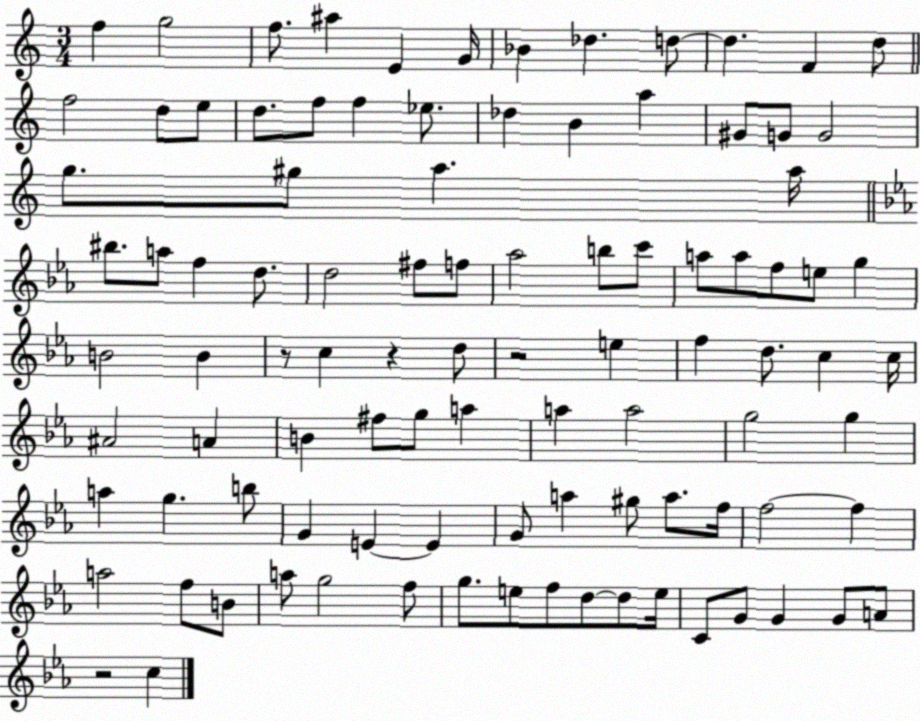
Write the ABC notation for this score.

X:1
T:
M:3/4
L:1/8
K:C
f2 g4 | f3/2 ^a2 E2 G/2 | _B2 _d3 =d- | d3 F2 d ||
K:Am
f4 d e | d3/2 f f2 _e3/2 | _d2 B2 a2 | ^G =G =G4 |
g3/2 ^g a3 a/2 ||
K:Eb
^b3/2 =a f2 d3/2 | d4 ^f =f | a4 =b c' | =a =a f =e g2 |
=B4 =B2 | z c2 z2 d | z4 =e2 | f2 d3/2 c2 c/2 |
^A4 =A2 | =B2 ^f g =a2 | =a2 =a4 | g4 g2 |
=a2 g3 =b | G2 =E2- =E2 | G =a2 ^g =a3/2 f/2 | f4- f2 |
=a4 f =B | =a g4 f | g3/2 =e f d- d =e/2 | C G G2 G =A |
z4 c2 |]